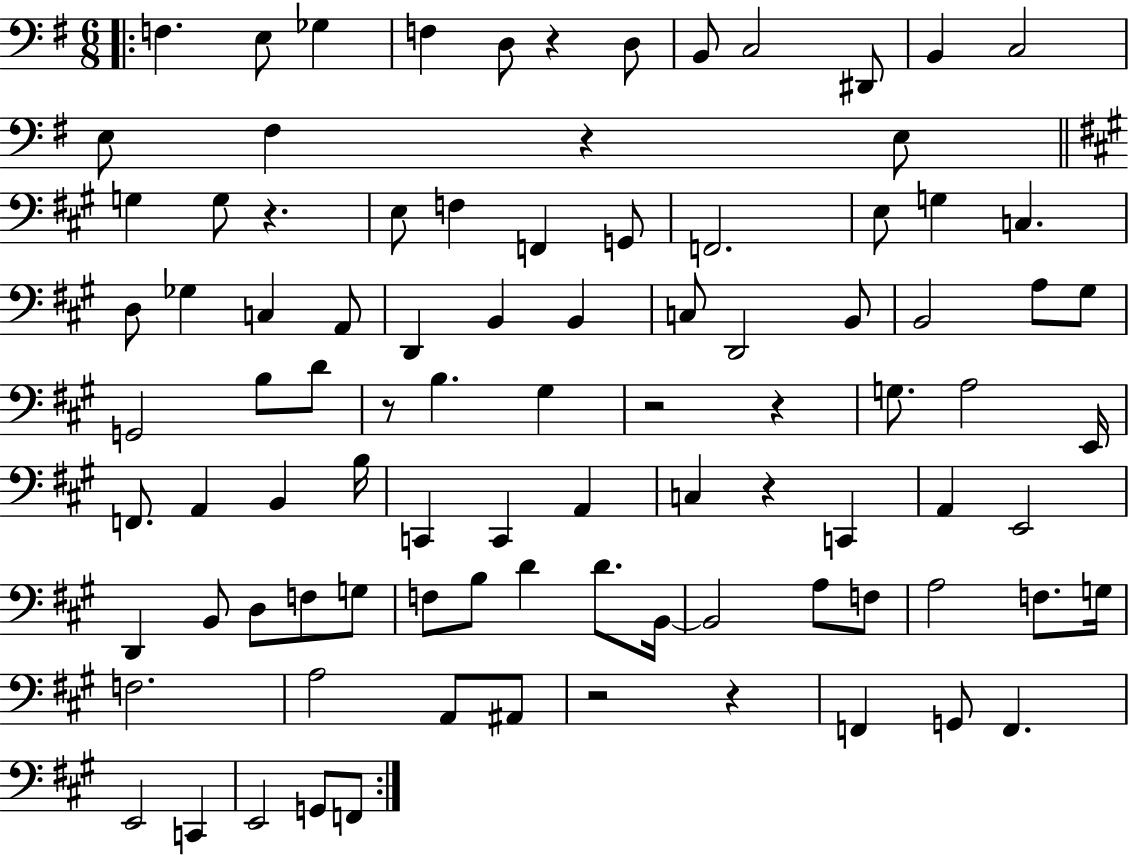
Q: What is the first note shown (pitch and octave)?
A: F3